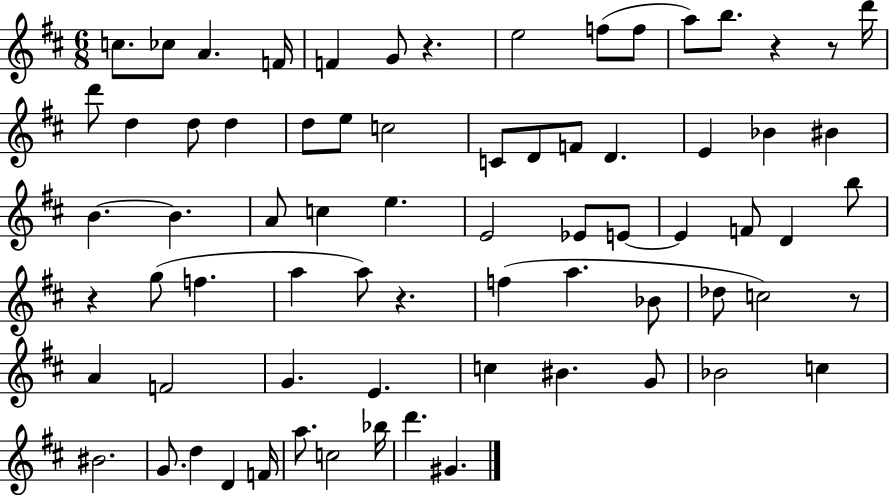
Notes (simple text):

C5/e. Cb5/e A4/q. F4/s F4/q G4/e R/q. E5/h F5/e F5/e A5/e B5/e. R/q R/e D6/s D6/e D5/q D5/e D5/q D5/e E5/e C5/h C4/e D4/e F4/e D4/q. E4/q Bb4/q B#4/q B4/q. B4/q. A4/e C5/q E5/q. E4/h Eb4/e E4/e E4/q F4/e D4/q B5/e R/q G5/e F5/q. A5/q A5/e R/q. F5/q A5/q. Bb4/e Db5/e C5/h R/e A4/q F4/h G4/q. E4/q. C5/q B#4/q. G4/e Bb4/h C5/q B#4/h. G4/e. D5/q D4/q F4/s A5/e. C5/h Bb5/s D6/q. G#4/q.